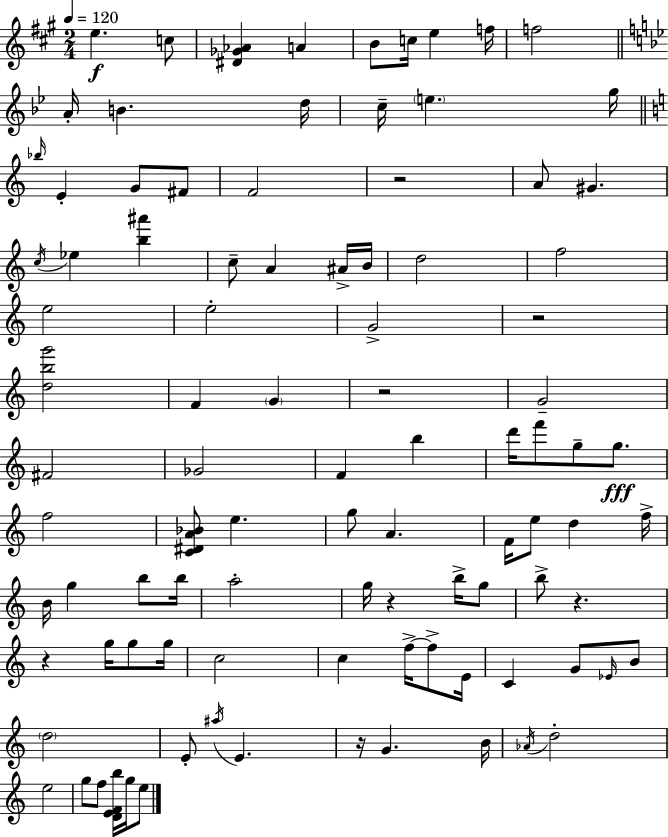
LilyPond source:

{
  \clef treble
  \numericTimeSignature
  \time 2/4
  \key a \major
  \tempo 4 = 120
  e''4.\f c''8 | <dis' ges' aes'>4 a'4 | b'8 c''16 e''4 f''16 | f''2 | \break \bar "||" \break \key bes \major a'16-. b'4. d''16 | c''16-- \parenthesize e''4. g''16 | \bar "||" \break \key a \minor \grace { bes''16 } e'4-. g'8 fis'8 | f'2 | r2 | a'8 gis'4. | \break \acciaccatura { c''16 } ees''4 <b'' ais'''>4 | c''8-- a'4 ais'16-> b'16 | d''2 | f''2 | \break e''2 | e''2-. | g'2-> | r2 | \break <d'' b'' g'''>2 | f'4 \parenthesize g'4 | r2 | g'2-- | \break fis'2 | ges'2 | f'4 b''4 | d'''16 f'''8 g''8-- g''8.\fff | \break f''2 | <c' dis' a' bes'>8 e''4. | g''8 a'4. | f'16 e''8 d''4 f''16-> | \break b'16 g''4 b''8 b''16 | a''2-. | g''16 r4 b''16-> g''8 | b''8-> r4. | \break r4 g''16 g''8 g''16 | c''2 | c''4 f''16->~ f''8-> e'16 | c'4 g'8 \grace { ees'16 } b'8 | \break \parenthesize d''2 | e'8-. \acciaccatura { ais''16 } e'4. | r16 g'4. b'16 | \acciaccatura { aes'16 } d''2-. | \break e''2 | g''8 f''8 <d' e' f' b''>16 g''16 e''8 | \bar "|."
}